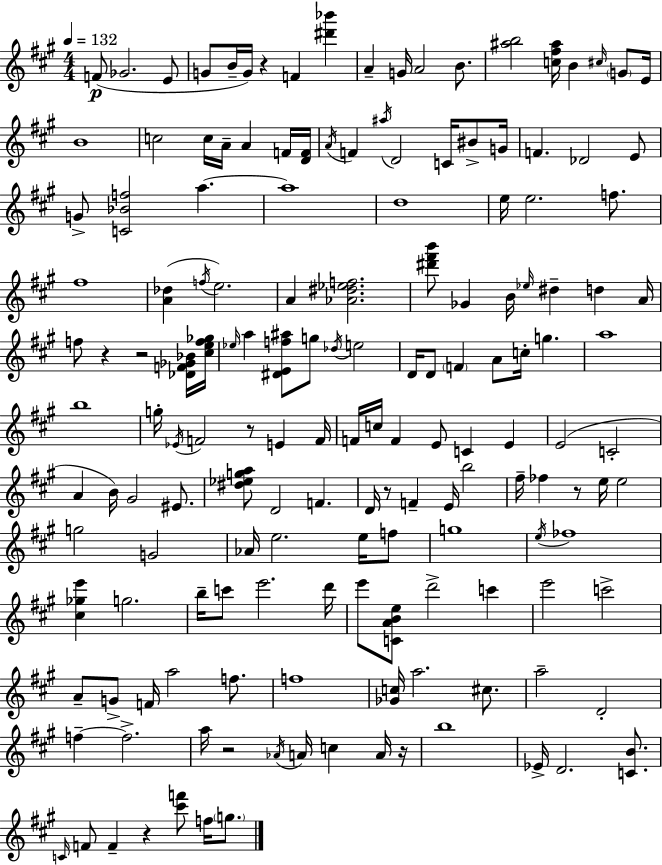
{
  \clef treble
  \numericTimeSignature
  \time 4/4
  \key a \major
  \tempo 4 = 132
  f'8(\p ges'2. e'8 | g'8 b'16-- g'16) r4 f'4 <dis''' bes'''>4 | a'4-- g'16 a'2 b'8. | <ais'' b''>2 <c'' fis'' ais''>16 b'4 \grace { cis''16 } \parenthesize g'8 e'16 | \break b'1 | c''2 c''16 a'16-- a'4 f'16 <d' f'>16 | \acciaccatura { a'16 } f'4 \acciaccatura { ais''16 } d'2 c'16 bis'8-> g'16 | f'4. des'2 e'8 | \break g'8-> <c' bes' f''>2 a''4.~ | a''1 | d''1 | e''16 e''2. f''8. | \break fis''1 | <a' des''>4( \acciaccatura { f''16 } e''2.) | a'4 <aes' dis'' ees'' f''>2. | <dis''' fis''' b'''>8 ges'4 b'16 \grace { ees''16 } dis''4-- d''4 a'16 | \break f''8 r4 r2 <des' f' ges' bes'>16 <cis'' e'' f'' ges''>16 | \grace { ees''16 } a''4 <dis' e' f'' ais''>8 g''8 \acciaccatura { des''16 } e''2 | d'16 d'8 \parenthesize f'4 a'8 c''16-. g''4. | a''1 | \break b''1 | g''16-. \acciaccatura { ees'16 } f'2 r8 e'4 f'16 | f'16 c''16 f'4 e'8 c'4 e'4 | e'2( c'2-. | \break a'4 b'16) gis'2 eis'8. | <dis'' ees'' g'' a''>8 d'2 f'4. | d'16 r8 f'4-- e'16 b''2 | fis''16-- fes''4 r8 e''16 e''2 | \break g''2 g'2 | aes'16 e''2. e''16 f''8 | g''1 | \acciaccatura { e''16 } fes''1 | \break <cis'' ges'' e'''>4 g''2. | b''16-- c'''8 e'''2. d'''16 | e'''8 <c' a' b' e''>8 d'''2-> c'''4 | e'''2 c'''2-> | \break a'8-- g'8-> f'16 a''2 f''8. | f''1 | <ges' c''>16 a''2. cis''8. | a''2-- d'2-. | \break f''4--~ f''2.-> | a''16 r2 \acciaccatura { aes'16 } a'16 c''4 a'16 r16 | b''1 | ees'16-> d'2. <c' b'>8. | \break \grace { c'16 } f'8 f'4-- r4 <cis''' f'''>8 f''16 \parenthesize g''8. | \bar "|."
}